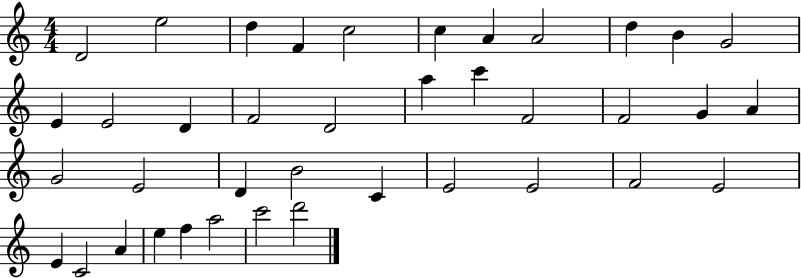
D4/h E5/h D5/q F4/q C5/h C5/q A4/q A4/h D5/q B4/q G4/h E4/q E4/h D4/q F4/h D4/h A5/q C6/q F4/h F4/h G4/q A4/q G4/h E4/h D4/q B4/h C4/q E4/h E4/h F4/h E4/h E4/q C4/h A4/q E5/q F5/q A5/h C6/h D6/h